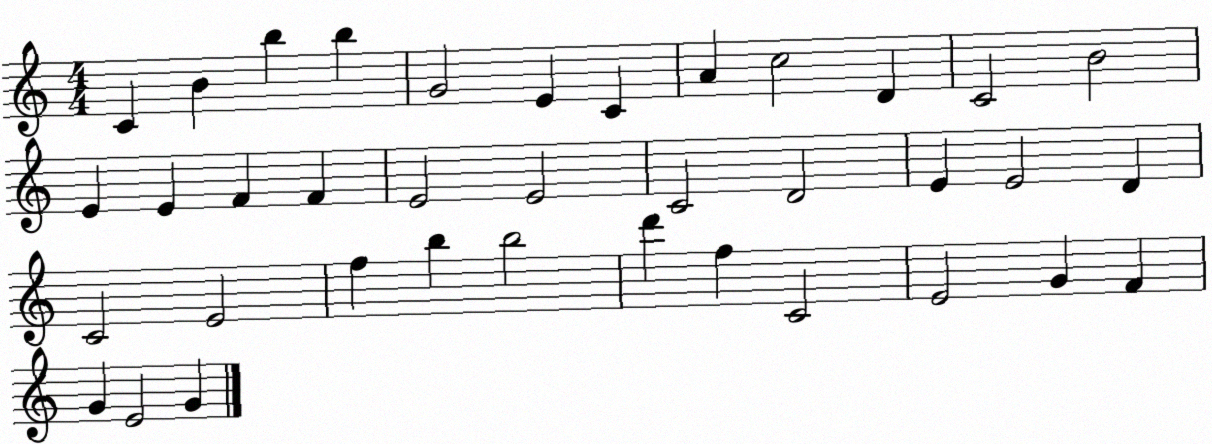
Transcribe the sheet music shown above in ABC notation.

X:1
T:
M:4/4
L:1/8
K:C
C2 B2 b2 b2 | G4 E2 C2 | A2 c4 D2 | C4 B4 |
E2 E2 F2 F2 | E4 E4 | C4 D4 | E2 E4 D2 |
C4 E4 | f2 b2 b4 | d'2 f2 C4 | E4 G2 F2 |
G2 E4 G2 |]